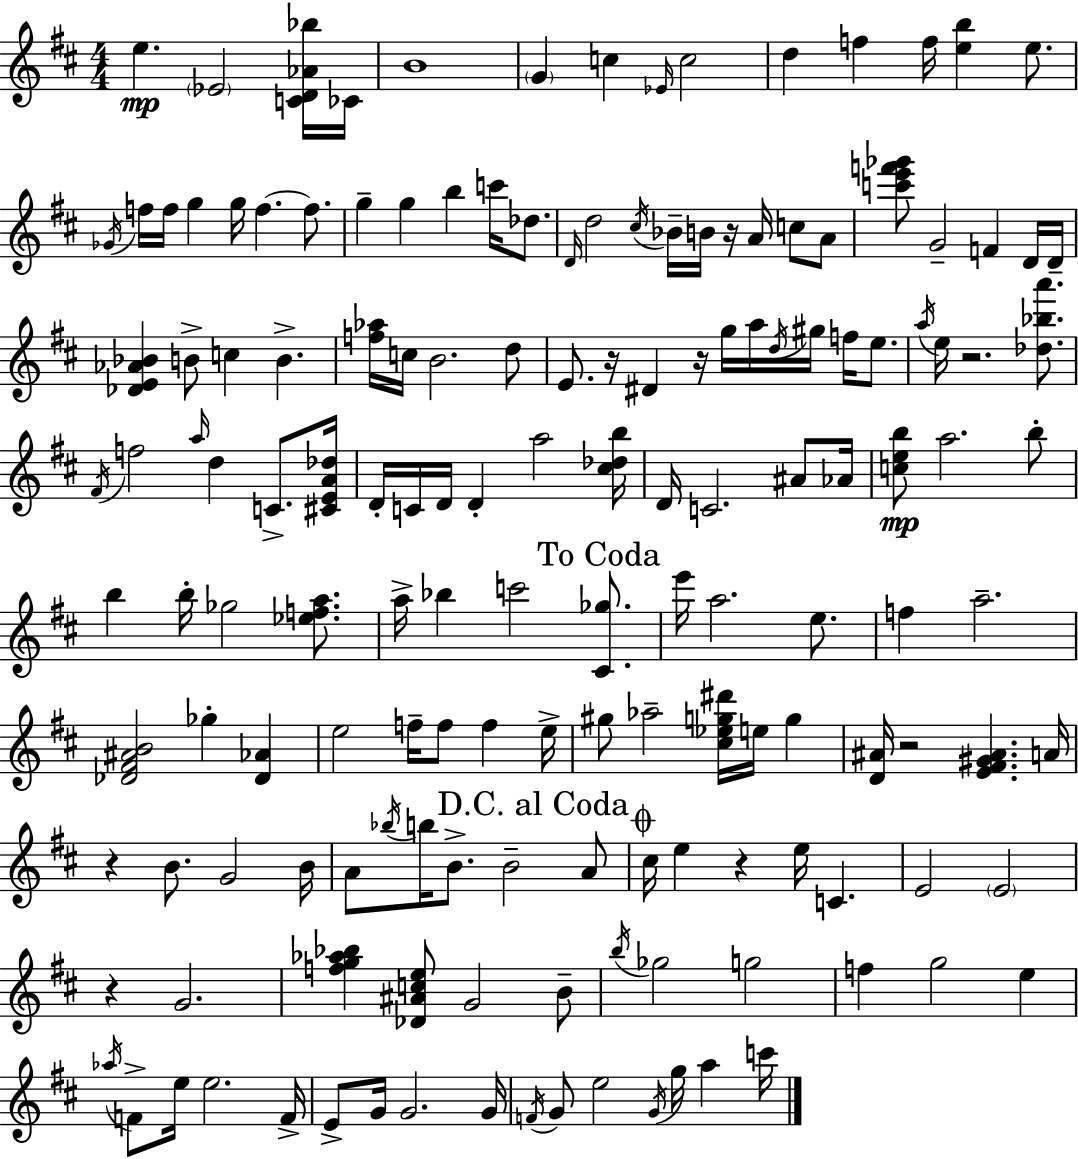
X:1
T:
M:4/4
L:1/8
K:D
!mp!e3 _E4 [=CD_A_b]/2 _C/2 | B8 | G2 =c2 {_E/2} =c4 | d2 =f2 =f/2 [eb]2 e3/2 |
{/_G/2} =f/2 =f/2 =g2 =g/2 =f3- =f3/2 | !tenuto!g2 g2 b2 =c'/2 _d3/2 | {D/2} d4 {/c/2} !tenuto!_B/2 =B/2 z/2 A/2 =c A | [=c'e'=f'_g'] !tenuto!=G4 =F2 D/2 !tenuto!D/2 |
[_DE_A_B]2 !accent!=B =c2 !accent!=B3 | [=f_a]/2 =c/2 B6 d | E3/2 z/2 ^D2 z/2 g/2 a/2 {/=d/2} ^g/2 =f/2 e3/2 | {/a/2} e/2 z6 [_d_ba']3/2 |
{/F/2} =f4 {a/2} d2 !accent!=C3/2 [^CEA_d]/2 | .D/2 =C/2 D/2 .D2 a4 [^c_db]/2 | D/2 =C6 ^A _A/2 | !mp![=ceb] a6 .b |
b2 .b/2 _g4 [_e=fa]3/2 | !accent!a/2 _b2 =c'4 [^C_g]3/2 "^To Coda"| e'/2 a6 e3/2 | =f2 !tenuto!a6 |
[_DF^AB]4 ._g2 [_D_A]2 | e4 !tenuto!=f/2 =f =f2 !accent!e/2 | ^g !tenuto!_a4 [c_e=g^d']/2 =e/2 =g2 | [D^A]/2 z4 [EF^G^A]3 =A/2 |
z2 B3/2 G4 B/2 | A {/_b/2} =b/2 !accent!=B3/2 !tenuto!=B4 A "^D.C. al Coda"| !coda!c/2 e2 z2 e/2 =C3 | E4 E4 |
z2 G6 | [=fg_a_b]2 [_D^A=ce] G4 !tenuto!=B | {/b/2} _g4 =g4 | =f2 g4 e2 |
{/_a/2} !accent!=F e/2 e6 !accent!=F/2 | !accent!E G/2 G6 G/2 | {/=F/2} G e4 {/G/2} g/2 a2 =c'/2 |]